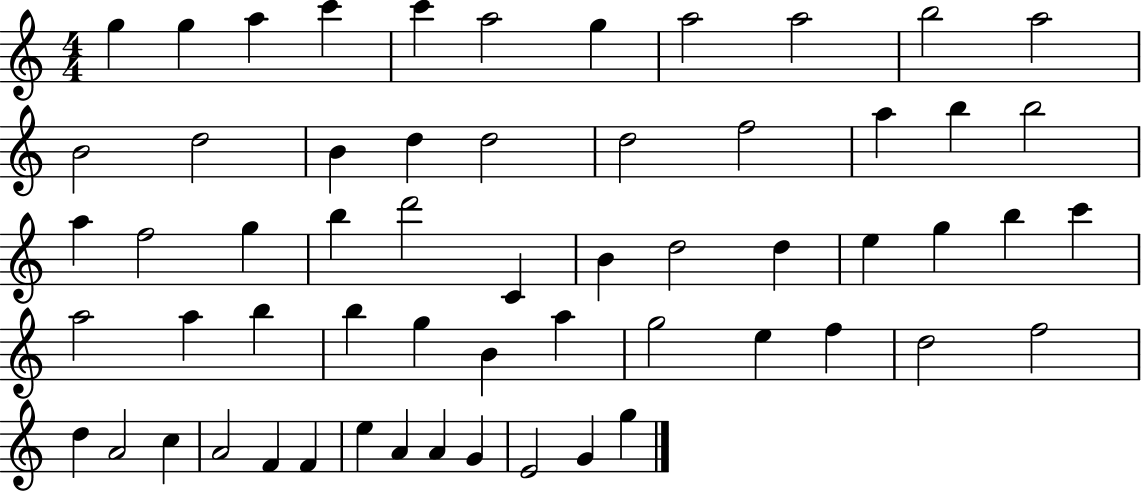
{
  \clef treble
  \numericTimeSignature
  \time 4/4
  \key c \major
  g''4 g''4 a''4 c'''4 | c'''4 a''2 g''4 | a''2 a''2 | b''2 a''2 | \break b'2 d''2 | b'4 d''4 d''2 | d''2 f''2 | a''4 b''4 b''2 | \break a''4 f''2 g''4 | b''4 d'''2 c'4 | b'4 d''2 d''4 | e''4 g''4 b''4 c'''4 | \break a''2 a''4 b''4 | b''4 g''4 b'4 a''4 | g''2 e''4 f''4 | d''2 f''2 | \break d''4 a'2 c''4 | a'2 f'4 f'4 | e''4 a'4 a'4 g'4 | e'2 g'4 g''4 | \break \bar "|."
}